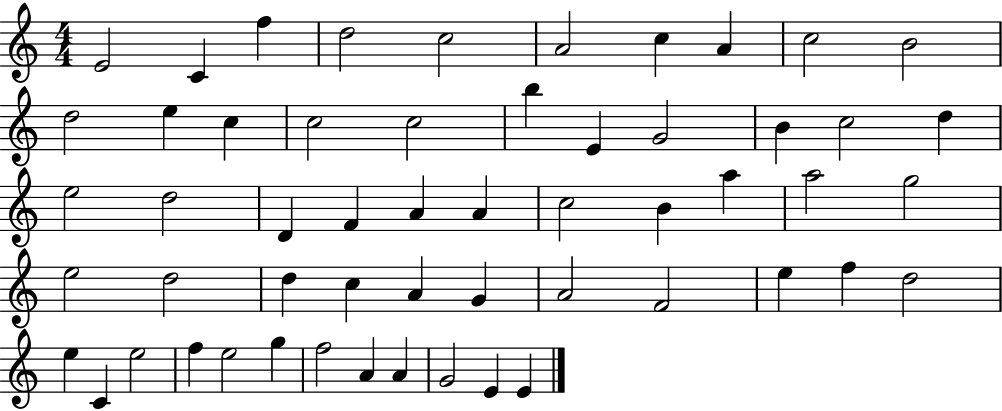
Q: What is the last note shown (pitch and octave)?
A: E4